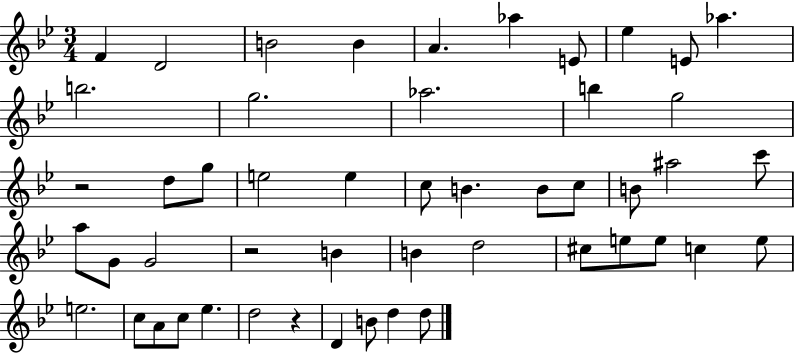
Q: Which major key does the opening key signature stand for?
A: Bb major